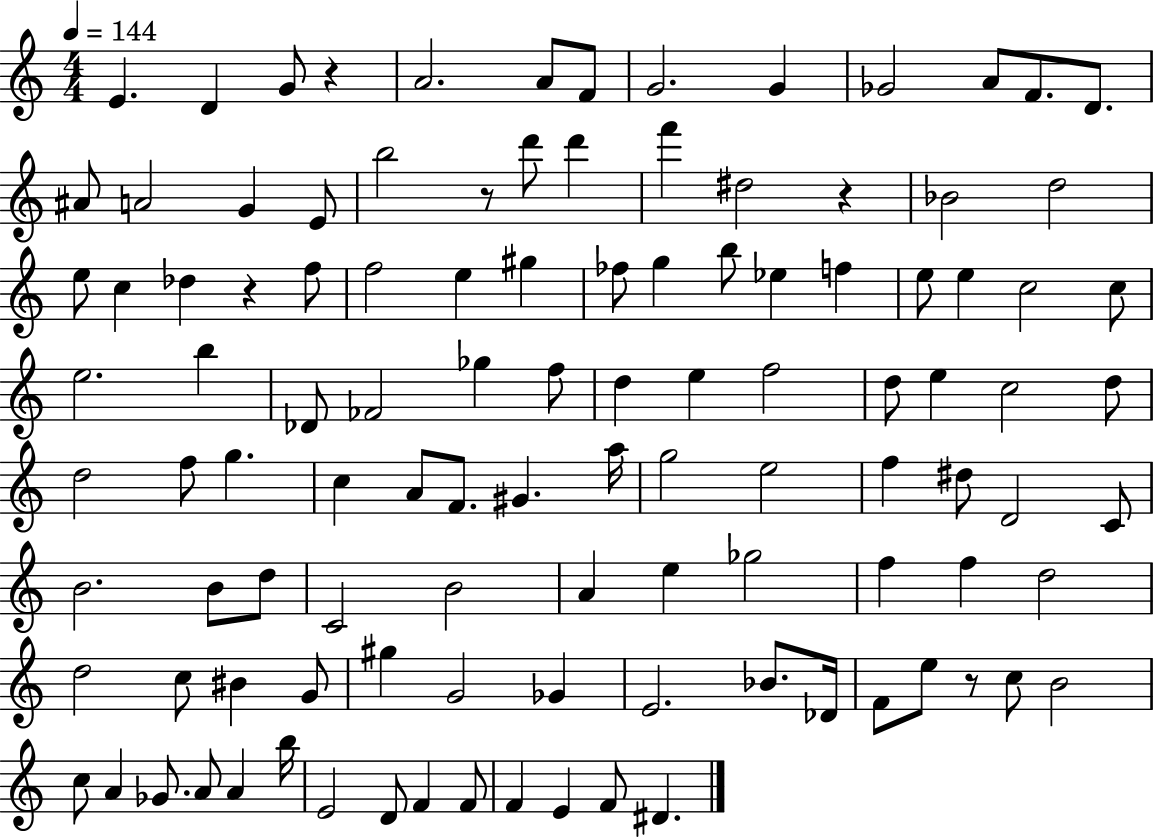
E4/q. D4/q G4/e R/q A4/h. A4/e F4/e G4/h. G4/q Gb4/h A4/e F4/e. D4/e. A#4/e A4/h G4/q E4/e B5/h R/e D6/e D6/q F6/q D#5/h R/q Bb4/h D5/h E5/e C5/q Db5/q R/q F5/e F5/h E5/q G#5/q Fb5/e G5/q B5/e Eb5/q F5/q E5/e E5/q C5/h C5/e E5/h. B5/q Db4/e Fb4/h Gb5/q F5/e D5/q E5/q F5/h D5/e E5/q C5/h D5/e D5/h F5/e G5/q. C5/q A4/e F4/e. G#4/q. A5/s G5/h E5/h F5/q D#5/e D4/h C4/e B4/h. B4/e D5/e C4/h B4/h A4/q E5/q Gb5/h F5/q F5/q D5/h D5/h C5/e B#4/q G4/e G#5/q G4/h Gb4/q E4/h. Bb4/e. Db4/s F4/e E5/e R/e C5/e B4/h C5/e A4/q Gb4/e. A4/e A4/q B5/s E4/h D4/e F4/q F4/e F4/q E4/q F4/e D#4/q.